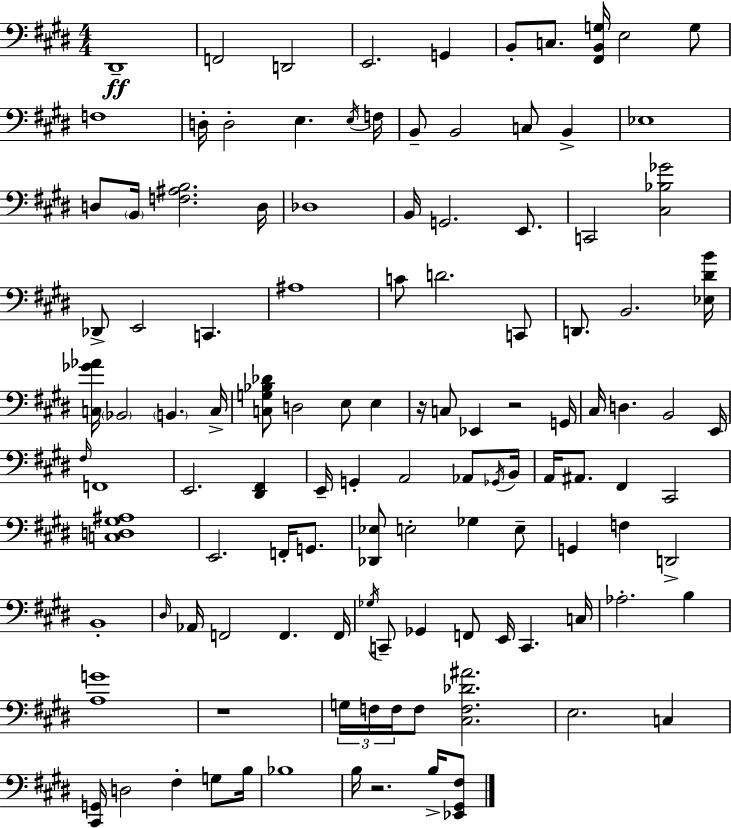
{
  \clef bass
  \numericTimeSignature
  \time 4/4
  \key e \major
  dis,1--\ff | f,2 d,2 | e,2. g,4 | b,8-. c8. <fis, b, g>16 e2 g8 | \break f1 | d16-. d2-. e4. \acciaccatura { e16 } f16 | b,8-- b,2 c8 b,4-> | ees1 | \break d8 \parenthesize b,16 <f ais b>2. d16 | des1 | b,16 g,2. e,8. | c,2 <cis bes ges'>2 | \break des,8-> e,2 c,4. | ais1 | c'8 d'2. c,8 | d,8. b,2. <ees dis' b'>16 | \break <c ges' aes'>16 \parenthesize bes,2 \parenthesize b,4. c16-> | <c g bes des'>8 d2 e8 e4 | r16 c8 ees,4 r2 g,16 | cis16 d4. b,2 e,16 | \break \grace { fis16 } f,1 | e,2. <dis, fis,>4 | e,16-- g,4-. a,2 aes,8 \acciaccatura { ges,16 } b,16 | a,16 ais,8. fis,4 cis,2 | \break <c d gis ais>1 | e,2. f,16-. g,8. | <des, ees>8 e2-. ges4 e8-- | g,4 f4 d,2-> | \break b,1-. | \grace { dis16 } aes,16 f,2 f,4. f,16 | \acciaccatura { ges16 } c,8-- ges,4 f,8 e,16 c,4. c16 | aes2.-. b4 | \break <a g'>1 | r1 | \tuplet 3/2 { g16 f16 f16 } f8 <cis f des' ais'>2. | e2. c4 | \break <cis, g,>16 d2 fis4-. g8 b16 | bes1 | b16 r2. b16-> <ees, gis, fis>8 | \bar "|."
}